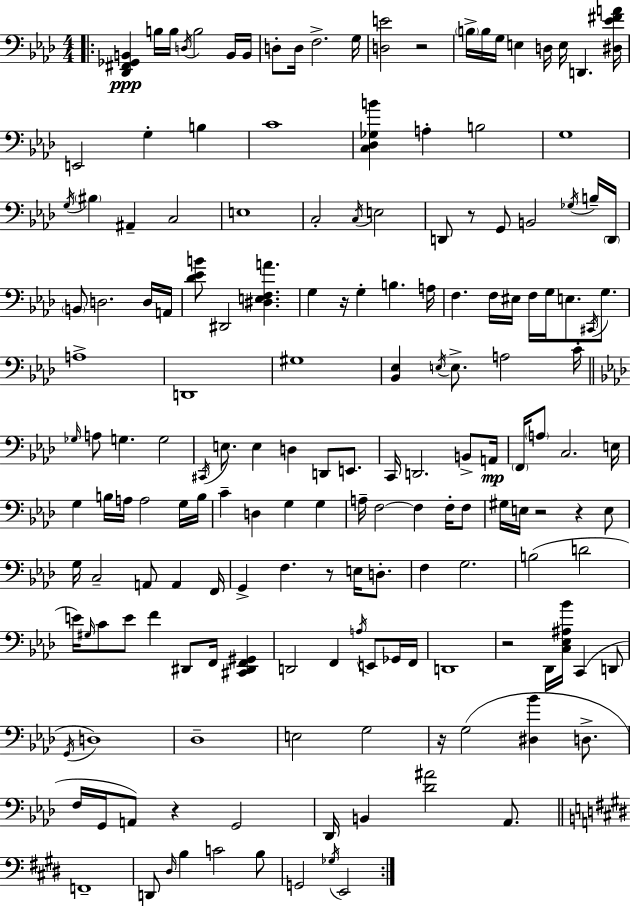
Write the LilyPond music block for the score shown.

{
  \clef bass
  \numericTimeSignature
  \time 4/4
  \key aes \major
  \repeat volta 2 { \bar ".|:" <des, fis, ges, b,>4\ppp b16 b16 \acciaccatura { d16 } b2 b,16 b,16 | d8-. d16 f2.-> g16 | <d e'>2 r2 | \parenthesize b16-> b16 g16 e4 d16 e16 d,4. <dis ees' fis' a'>16 | \break e,2 g4-. b4 | c'1 | <c des ges b'>4 a4-. b2 | g1 | \break \acciaccatura { g16 } \parenthesize bis4 ais,4-- c2 | e1 | c2-. \acciaccatura { c16 } e2 | d,8 r8 g,8 b,2 \acciaccatura { ges16 } b16-- \parenthesize d,16 | \break \parenthesize b,8 d2. d16 a,16 | <des' ees' b'>8 dis,2 <dis e f a'>4. | g4 r16 g4-. b4. a16 | f4. f16 eis16 f16 g16 e8. \acciaccatura { cis,16 } g8. | \break a1-> | d,1 | gis1 | <bes, ees>4 \acciaccatura { e16 } e8.-> a2 c'16-. | \break \bar "||" \break \key aes \major \grace { ges16 } a8 g4. g2 | \acciaccatura { cis,16 } e8. e4 d4 d,8 e,8. | c,16 d,2. b,8-> a,16\mp | \parenthesize f,16 \parenthesize a8 c2. e16 | \break g4 b16 a16 a2 g16 b16 | c'4-- d4 g4 g4 | a16-- f2~ f4 f16-. f8 | gis16 e16 r2 r4 e8 | \break g16 c2-- a,8 a,4 f,16 | g,4-> f4. r8 e16 d8.-. | f4 g2. | b2( d'2 | \break e'16) \grace { gis16 } c'8 e'8 f'4 dis,8 f,16 <cis, dis, f, gis,>4 | d,2 f,4 \acciaccatura { a16 } e,8 ges,16 f,16 | d,1 | r2 des,16 <c ees ais bes'>16 c,4( d,8 | \break \acciaccatura { g,16 }) d1 | des1-- | e2 g2 | r16 g2( <dis bes'>4 d8.-> | \break f16 g,16 a,8) r4 g,2 | des,16 b,4 <des' ais'>2 aes,8. | \bar "||" \break \key e \major f,1-- | d,8 \grace { dis16 } b4 c'2 b8 | g,2 \acciaccatura { ges16 } e,2 | }
}